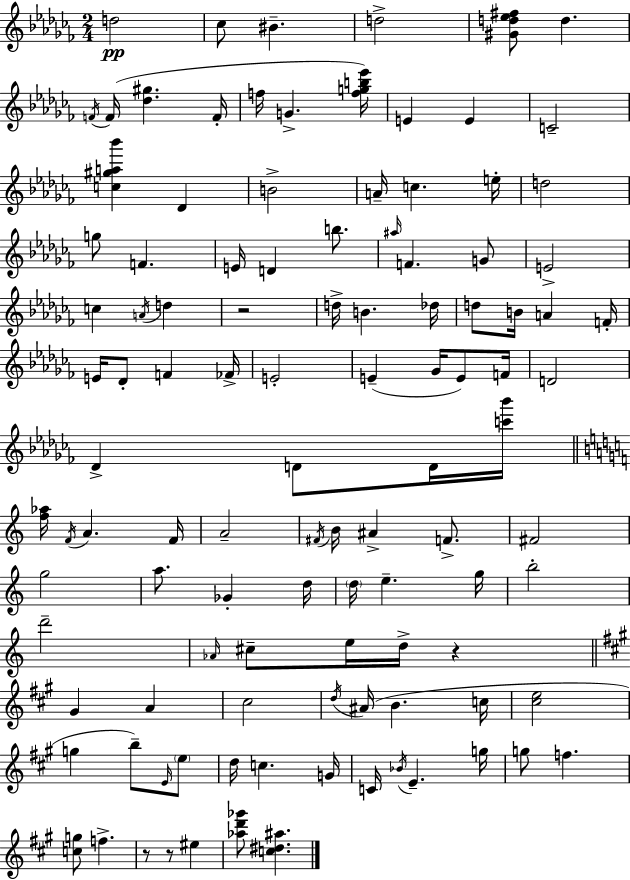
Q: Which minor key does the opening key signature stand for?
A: Ab minor